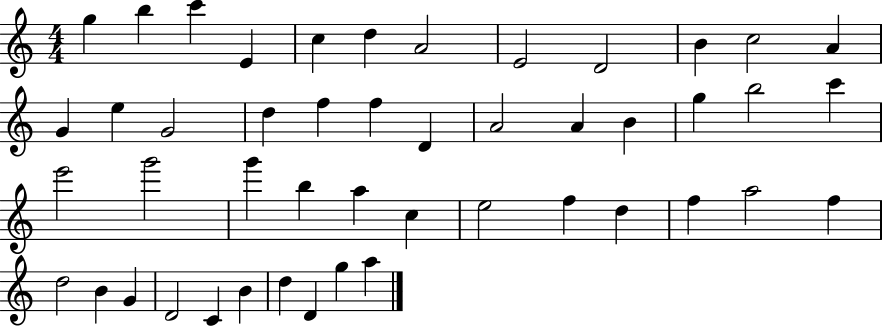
X:1
T:
M:4/4
L:1/8
K:C
g2 b2 c'2 E2 | c2 d2 A4 | E4 D4 | B2 c4 A2 |
G2 e2 G4 | d2 f2 f2 D2 | A4 A2 B2 | g2 b4 c'2 |
e'4 g'4 | g'2 b2 a2 c2 | e4 f2 d2 | f2 a4 f2 |
d4 B2 G2 | D4 C2 B2 | d2 D2 g2 a2 |]